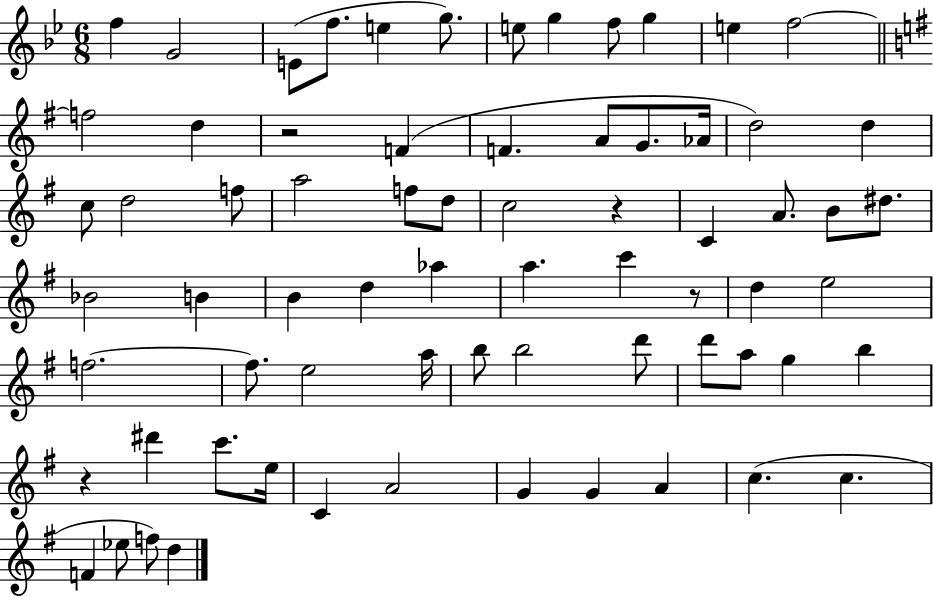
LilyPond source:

{
  \clef treble
  \numericTimeSignature
  \time 6/8
  \key bes \major
  f''4 g'2 | e'8( f''8. e''4 g''8.) | e''8 g''4 f''8 g''4 | e''4 f''2~ | \break \bar "||" \break \key g \major f''2 d''4 | r2 f'4( | f'4. a'8 g'8. aes'16 | d''2) d''4 | \break c''8 d''2 f''8 | a''2 f''8 d''8 | c''2 r4 | c'4 a'8. b'8 dis''8. | \break bes'2 b'4 | b'4 d''4 aes''4 | a''4. c'''4 r8 | d''4 e''2 | \break f''2.~ | f''8. e''2 a''16 | b''8 b''2 d'''8 | d'''8 a''8 g''4 b''4 | \break r4 dis'''4 c'''8. e''16 | c'4 a'2 | g'4 g'4 a'4 | c''4.( c''4. | \break f'4 ees''8 f''8) d''4 | \bar "|."
}